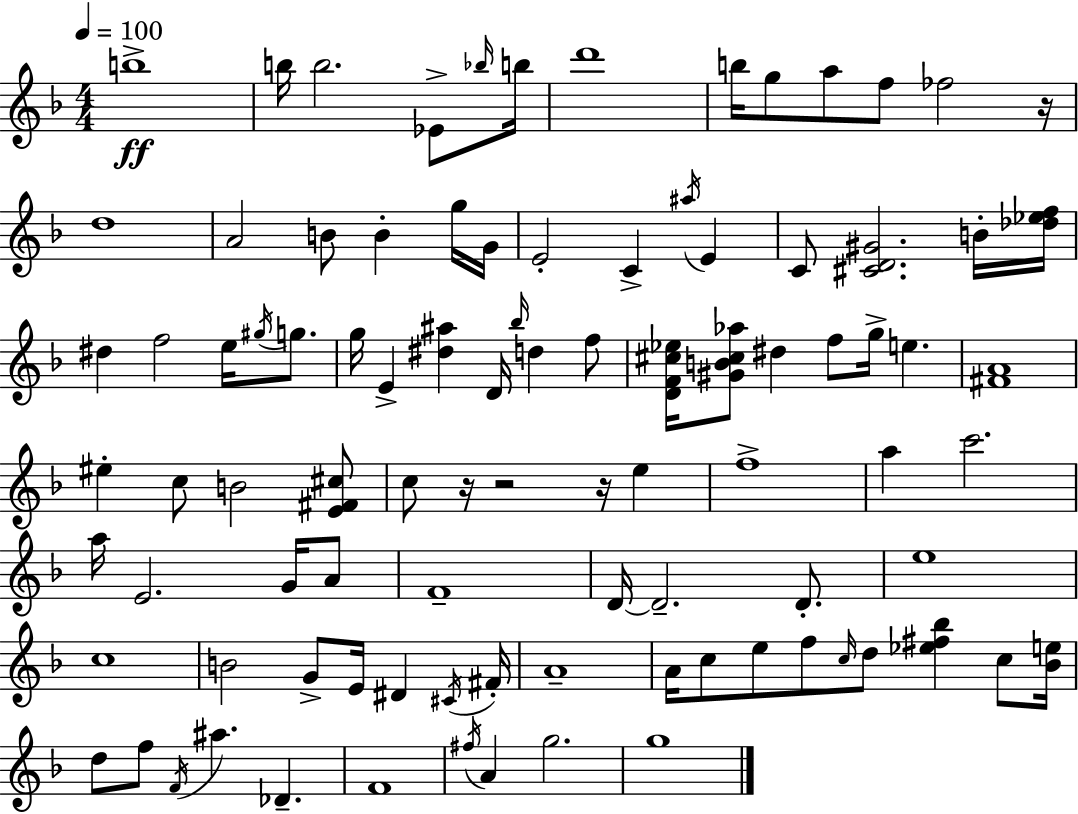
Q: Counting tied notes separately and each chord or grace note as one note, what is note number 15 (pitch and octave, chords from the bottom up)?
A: B4